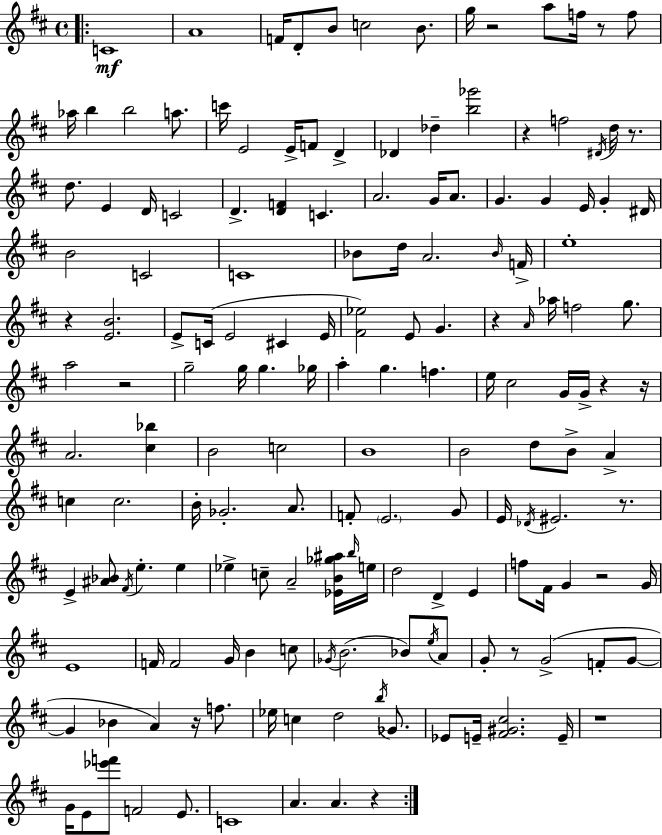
{
  \clef treble
  \time 4/4
  \defaultTimeSignature
  \key d \major
  \repeat volta 2 { \bar ".|:" c'1\mf | a'1 | f'16 d'8-. b'8 c''2 b'8. | g''16 r2 a''8 f''16 r8 f''8 | \break aes''16 b''4 b''2 a''8. | c'''16 e'2 e'16-> f'8 d'4-> | des'4 des''4-- <b'' ges'''>2 | r4 f''2 \acciaccatura { dis'16 } d''16 r8. | \break d''8. e'4 d'16 c'2 | d'4.-> <d' f'>4 c'4. | a'2. g'16 a'8. | g'4. g'4 e'16 g'4-. dis'16 | \break b'2 c'2 | c'1 | bes'8 d''16 a'2. \grace { bes'16 } f'16-> | e''1-. | \break r4 <e' b'>2. | e'8-> c'16( e'2 cis'4 e'16 | <fis' ees''>2) e'8 g'4. | r4 \grace { a'16 } aes''16 f''2 g''8. | \break a''2 r2 | g''2-- g''16 g''4. ges''16 | a''4-. g''4. f''4. | e''16 cis''2 g'16 g'16-> r4 r16 | \break a'2. <cis'' bes''>4 | b'2 c''2 | b'1 | b'2 d''8 b'8-> a'4-> | \break c''4 c''2. | b'16-. ges'2.-. a'8. | f'8-. \parenthesize e'2. g'8 | e'16 \acciaccatura { des'16 } eis'2. r8. | \break e'4-> <ais' bes'>8 \acciaccatura { fis'16 } e''4.-. e''4 | ees''4-> c''8-- a'2-- <ees' b' ges'' ais''>16 \grace { b''16 } e''16 | d''2 d'4-> e'4 | f''8 fis'16 g'4 r2 g'16 | \break e'1 | f'16 f'2 g'16 b'4 c''8 | \acciaccatura { ges'16 }( b'2. bes'8) \acciaccatura { e''16 } a'8 | g'8-. r8 g'2->( f'8-. g'8~ | \break g'4 bes'4 a'4) r16 f''8. | ees''16 c''4 d''2 \acciaccatura { b''16 } ges'8. | ees'8 e'16-- <fis' gis' cis''>2. e'16-- | r1 | \break g'16 e'8 <ees''' f'''>8 f'2 e'8. | c'1 | a'4. a'4. r4 | }
}